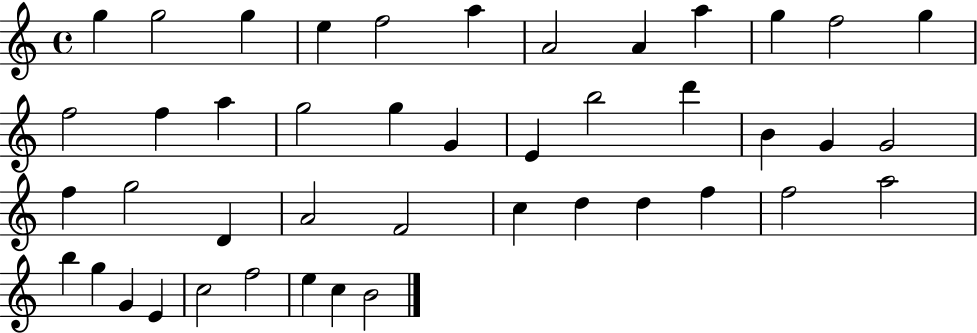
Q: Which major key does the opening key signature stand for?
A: C major